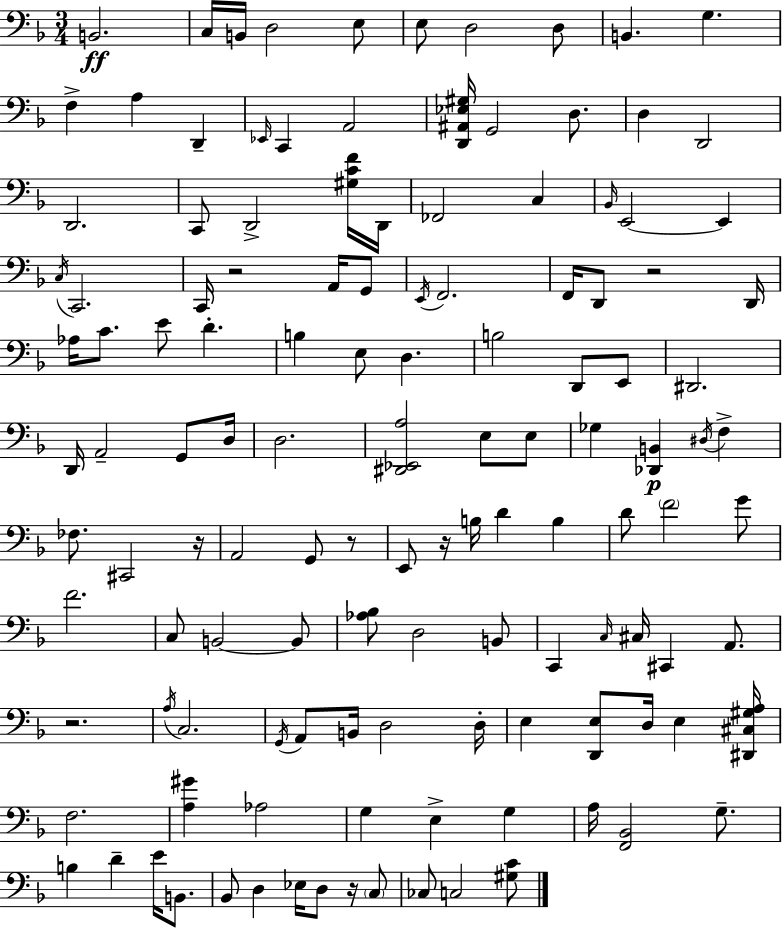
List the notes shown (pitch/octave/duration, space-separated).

B2/h. C3/s B2/s D3/h E3/e E3/e D3/h D3/e B2/q. G3/q. F3/q A3/q D2/q {Eb2/s} C2/q A2/h [D2,A#2,Eb3,G#3]/s G2/h D3/e. D3/q D2/h D2/h. C2/e D2/h [G#3,C4,F4]/s D2/s Fb2/h C3/q {Bb2/s} E2/h E2/q {C3/s} C2/h. C2/s R/h A2/s G2/e {E2/s} F2/h. F2/s D2/e R/h D2/s Ab3/s C4/e. E4/e D4/q. B3/q E3/e D3/q. B3/h D2/e E2/e D#2/h. D2/s A2/h G2/e D3/s D3/h. [D#2,Eb2,A3]/h E3/e E3/e Gb3/q [Db2,B2]/q {D#3/s} F3/q Fb3/e. C#2/h R/s A2/h G2/e R/e E2/e R/s B3/s D4/q B3/q D4/e F4/h G4/e F4/h. C3/e B2/h B2/e [Ab3,Bb3]/e D3/h B2/e C2/q {C3/s} C#3/s C#2/q A2/e. R/h. {A3/s} C3/h. {G2/s} A2/e B2/s D3/h D3/s E3/q [D2,E3]/e D3/s E3/q [D#2,C#3,G#3,A3]/s F3/h. [A3,G#4]/q Ab3/h G3/q E3/q G3/q A3/s [F2,Bb2]/h G3/e. B3/q D4/q E4/s B2/e. Bb2/e D3/q Eb3/s D3/e R/s C3/e Cb3/e C3/h [G#3,C4]/e